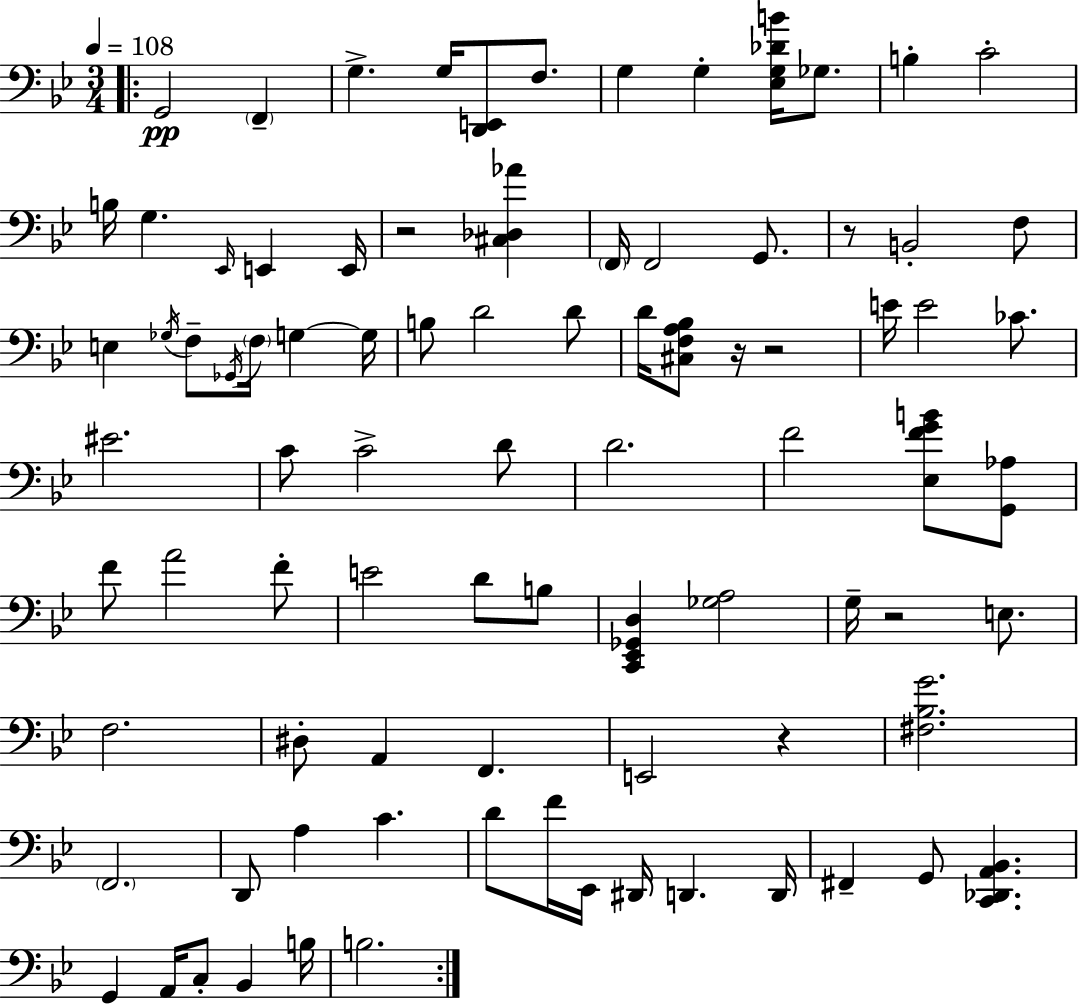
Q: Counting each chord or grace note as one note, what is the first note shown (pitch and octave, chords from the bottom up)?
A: G2